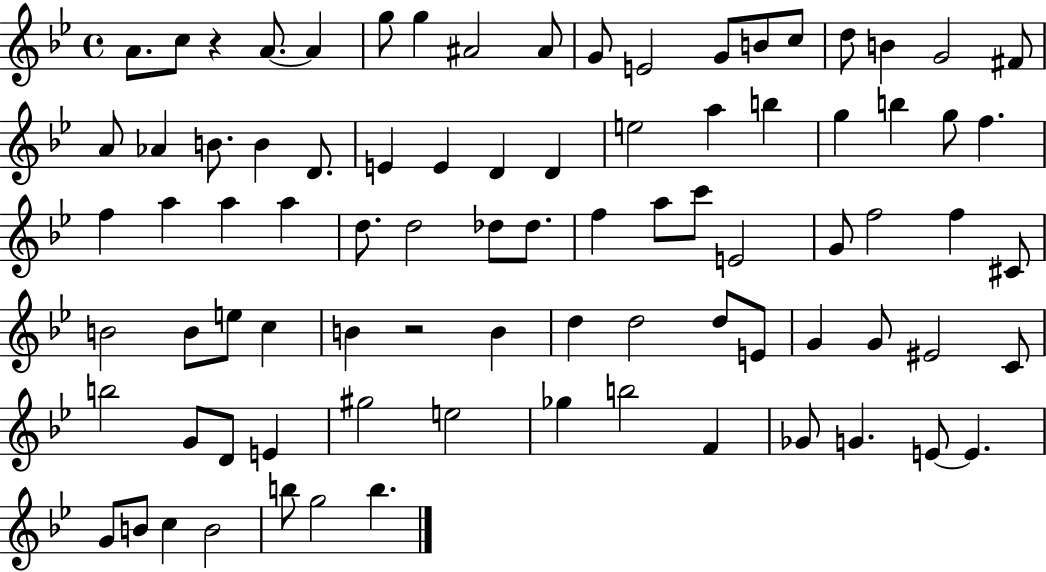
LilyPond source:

{
  \clef treble
  \time 4/4
  \defaultTimeSignature
  \key bes \major
  a'8. c''8 r4 a'8.~ a'4 | g''8 g''4 ais'2 ais'8 | g'8 e'2 g'8 b'8 c''8 | d''8 b'4 g'2 fis'8 | \break a'8 aes'4 b'8. b'4 d'8. | e'4 e'4 d'4 d'4 | e''2 a''4 b''4 | g''4 b''4 g''8 f''4. | \break f''4 a''4 a''4 a''4 | d''8. d''2 des''8 des''8. | f''4 a''8 c'''8 e'2 | g'8 f''2 f''4 cis'8 | \break b'2 b'8 e''8 c''4 | b'4 r2 b'4 | d''4 d''2 d''8 e'8 | g'4 g'8 eis'2 c'8 | \break b''2 g'8 d'8 e'4 | gis''2 e''2 | ges''4 b''2 f'4 | ges'8 g'4. e'8~ e'4. | \break g'8 b'8 c''4 b'2 | b''8 g''2 b''4. | \bar "|."
}